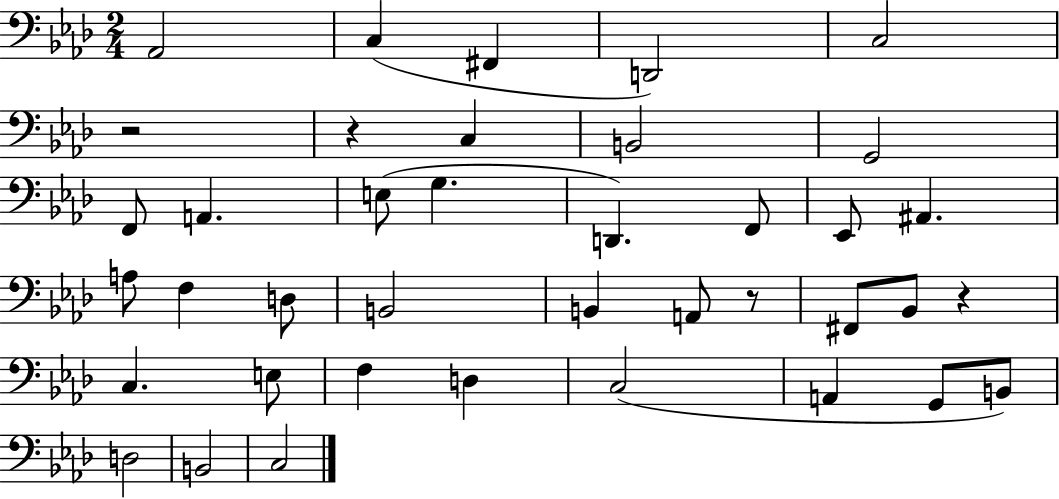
X:1
T:
M:2/4
L:1/8
K:Ab clef=bass
A,,4 | (C,2 ^F,,2 | =D,,4) | C,4 |
z4 | z2 C,2 | =B,,4 | G,,4 |
F,, =A,,3 | (=E, G,3 | =D,,3) F,, | E,, ^A,,3 |
=A, F,2 =D, | =B,,4 | =B,,2 =A,, z | ^F,, B,, z2 |
C,3 =E, | F,2 =D,2 | (C,4 | =A,,2 G,, =B,,) |
=D,4 | =B,,4 | C,4 |]